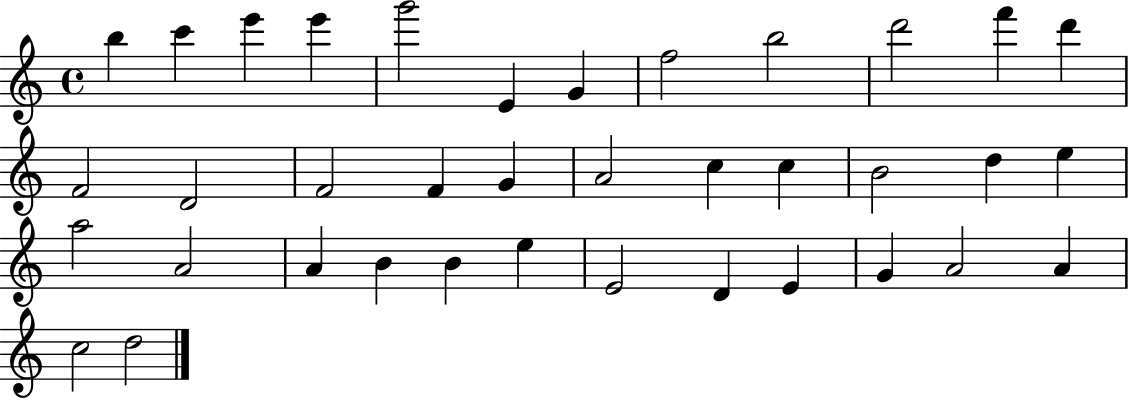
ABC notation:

X:1
T:
M:C
L:1/8
K:C
b2 c'2 e'2 e'2 | g'4 E2 G2 | f4 b4 | d'4 f'2 d'2 |
F4 D4 | F4 F2 G2 | A4 c2 c2 | B4 d2 e2 |
a4 A4 | A2 B2 B2 e2 | E4 D2 E2 | G2 A4 A2 |
c4 d4 |]